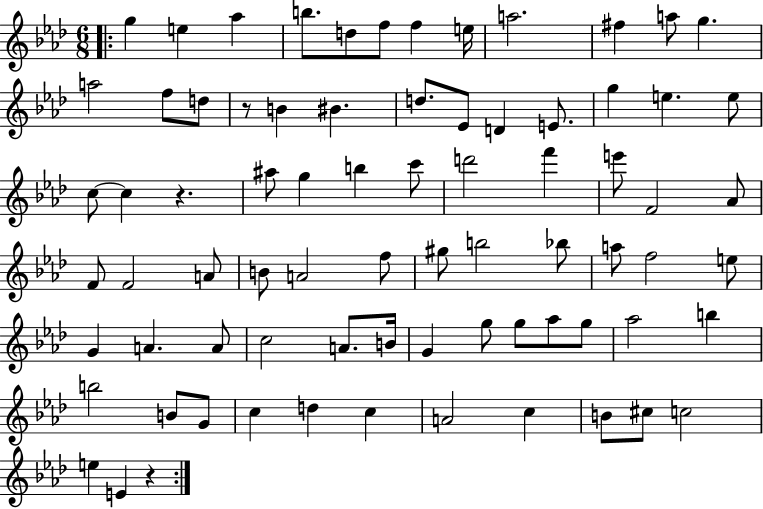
G5/q E5/q Ab5/q B5/e. D5/e F5/e F5/q E5/s A5/h. F#5/q A5/e G5/q. A5/h F5/e D5/e R/e B4/q B#4/q. D5/e. Eb4/e D4/q E4/e. G5/q E5/q. E5/e C5/e C5/q R/q. A#5/e G5/q B5/q C6/e D6/h F6/q E6/e F4/h Ab4/e F4/e F4/h A4/e B4/e A4/h F5/e G#5/e B5/h Bb5/e A5/e F5/h E5/e G4/q A4/q. A4/e C5/h A4/e. B4/s G4/q G5/e G5/e Ab5/e G5/e Ab5/h B5/q B5/h B4/e G4/e C5/q D5/q C5/q A4/h C5/q B4/e C#5/e C5/h E5/q E4/q R/q